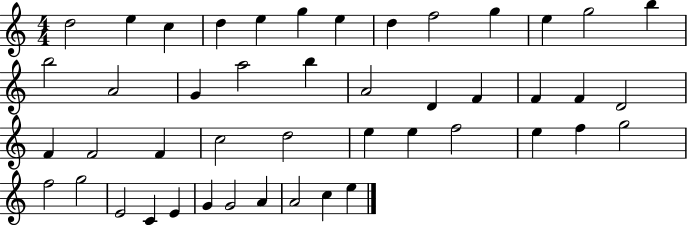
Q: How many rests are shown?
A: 0